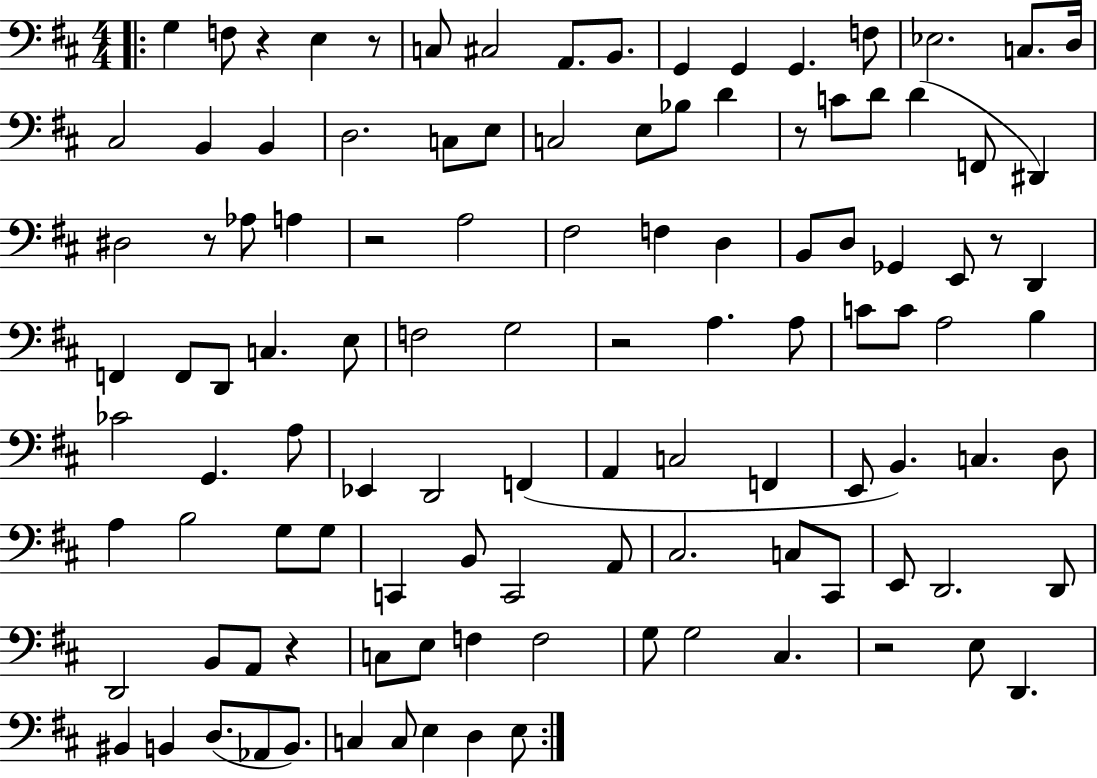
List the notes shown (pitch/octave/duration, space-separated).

G3/q F3/e R/q E3/q R/e C3/e C#3/h A2/e. B2/e. G2/q G2/q G2/q. F3/e Eb3/h. C3/e. D3/s C#3/h B2/q B2/q D3/h. C3/e E3/e C3/h E3/e Bb3/e D4/q R/e C4/e D4/e D4/q F2/e D#2/q D#3/h R/e Ab3/e A3/q R/h A3/h F#3/h F3/q D3/q B2/e D3/e Gb2/q E2/e R/e D2/q F2/q F2/e D2/e C3/q. E3/e F3/h G3/h R/h A3/q. A3/e C4/e C4/e A3/h B3/q Cb4/h G2/q. A3/e Eb2/q D2/h F2/q A2/q C3/h F2/q E2/e B2/q. C3/q. D3/e A3/q B3/h G3/e G3/e C2/q B2/e C2/h A2/e C#3/h. C3/e C#2/e E2/e D2/h. D2/e D2/h B2/e A2/e R/q C3/e E3/e F3/q F3/h G3/e G3/h C#3/q. R/h E3/e D2/q. B#2/q B2/q D3/e. Ab2/e B2/e. C3/q C3/e E3/q D3/q E3/e